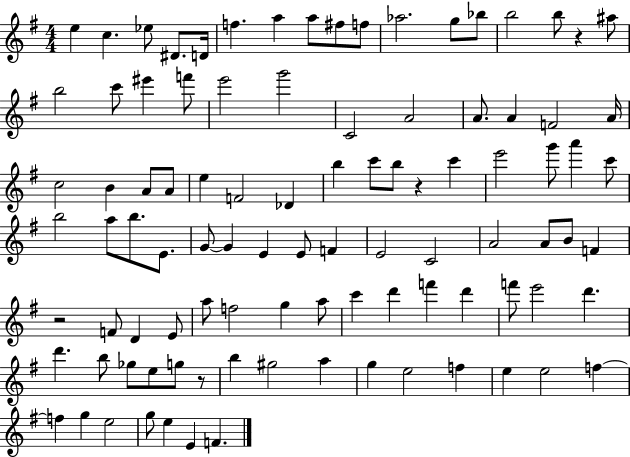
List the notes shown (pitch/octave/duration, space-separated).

E5/q C5/q. Eb5/e D#4/e. D4/s F5/q. A5/q A5/e F#5/e F5/e Ab5/h. G5/e Bb5/e B5/h B5/e R/q A#5/e B5/h C6/e E#6/q F6/e E6/h G6/h C4/h A4/h A4/e. A4/q F4/h A4/s C5/h B4/q A4/e A4/e E5/q F4/h Db4/q B5/q C6/e B5/e R/q C6/q E6/h G6/e A6/q C6/e B5/h A5/e B5/e. E4/e. G4/e G4/q E4/q E4/e F4/q E4/h C4/h A4/h A4/e B4/e F4/q R/h F4/e D4/q E4/e A5/e F5/h G5/q A5/e C6/q D6/q F6/q D6/q F6/e E6/h D6/q. D6/q. B5/e Gb5/e E5/e G5/e R/e B5/q G#5/h A5/q G5/q E5/h F5/q E5/q E5/h F5/q F5/q G5/q E5/h G5/e E5/q E4/q F4/q.